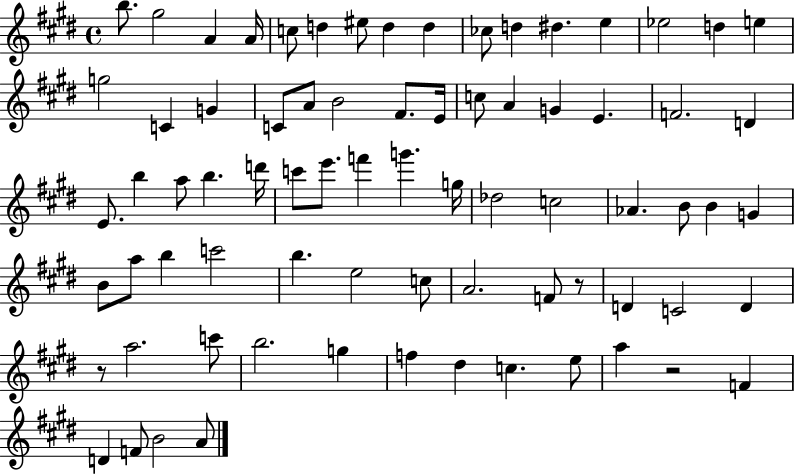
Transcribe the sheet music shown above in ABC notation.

X:1
T:
M:C
L:1/8
K:E
b3/2 g4 A2 A/2 | =c =d2 ^e =d2 =d2 | _c =d2 ^d3 e2 | _e4 =d2 =e2 |
=g4 =C2 =G2 | =C A B4 F3/2 E/2 | =c A2 =G2 E3 | =F6 =D2 |
E3/2 b2 a b3 =d'/2 | =c' e'3/2 =f'2 =g'3 =g/2 | _d4 =c4 | _A3 B B2 =G2 |
B a b2 =c'4 | b3 e4 =c | A6 =F z | =D2 =C4 =D2 |
z a6 =c' | b6 =g2 | =f2 d2 =c3 e | a2 z4 =F2 |
=D2 =F B4 A |]